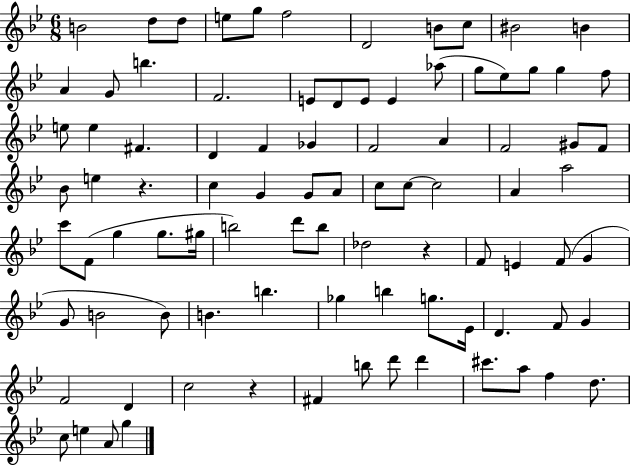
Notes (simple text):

B4/h D5/e D5/e E5/e G5/e F5/h D4/h B4/e C5/e B#4/h B4/q A4/q G4/e B5/q. F4/h. E4/e D4/e E4/e E4/q Ab5/e G5/e Eb5/e G5/e G5/q F5/e E5/e E5/q F#4/q. D4/q F4/q Gb4/q F4/h A4/q F4/h G#4/e F4/e Bb4/e E5/q R/q. C5/q G4/q G4/e A4/e C5/e C5/e C5/h A4/q A5/h C6/e F4/e G5/q G5/e. G#5/s B5/h D6/e B5/e Db5/h R/q F4/e E4/q F4/e G4/q G4/e B4/h B4/e B4/q. B5/q. Gb5/q B5/q G5/e. Eb4/s D4/q. F4/e G4/q F4/h D4/q C5/h R/q F#4/q B5/e D6/e D6/q C#6/e. A5/e F5/q D5/e. C5/e E5/q A4/e G5/q